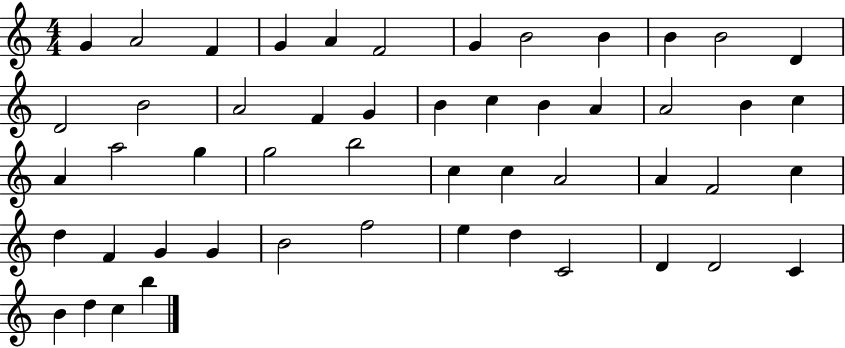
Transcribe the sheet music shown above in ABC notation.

X:1
T:
M:4/4
L:1/8
K:C
G2 A4 F2 | G2 A2 F4 | G2 B4 B2 | B2 B4 D2 |
D4 B4 | A4 F2 G2 | B2 c2 B2 A2 | A4 B2 c2 |
A2 a4 g2 | g4 b4 | c2 c2 A4 | A2 F4 c2 |
d2 F2 G2 G2 | B4 f4 | e2 d2 C4 | D2 D4 C2 |
B2 d2 c2 b2 |]